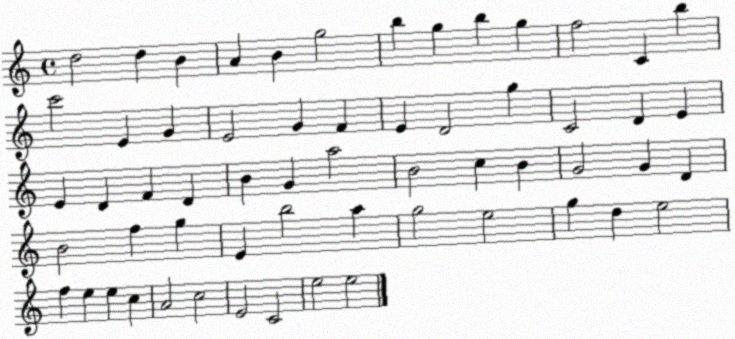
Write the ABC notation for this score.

X:1
T:
M:C
L:1/8
K:C
d4 d2 B2 | A2 B2 g4 | b2 g2 b2 g2 | f4 C2 b2 |
c'4 E2 G2 | E4 G2 F2 | E2 D4 g2 | C4 D2 E2 |
E2 D2 F2 D2 | B2 G2 a4 | B4 c2 B2 | G4 G2 D2 |
B4 f2 g2 | E2 b4 a2 | g4 e4 | g2 d2 e4 |
f2 e2 e2 c2 | A4 c4 | E4 C4 | e4 e4 |]